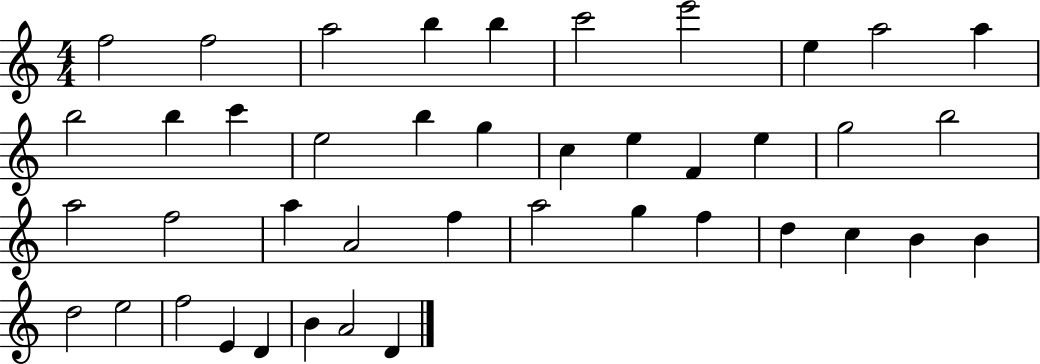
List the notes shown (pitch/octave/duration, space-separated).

F5/h F5/h A5/h B5/q B5/q C6/h E6/h E5/q A5/h A5/q B5/h B5/q C6/q E5/h B5/q G5/q C5/q E5/q F4/q E5/q G5/h B5/h A5/h F5/h A5/q A4/h F5/q A5/h G5/q F5/q D5/q C5/q B4/q B4/q D5/h E5/h F5/h E4/q D4/q B4/q A4/h D4/q